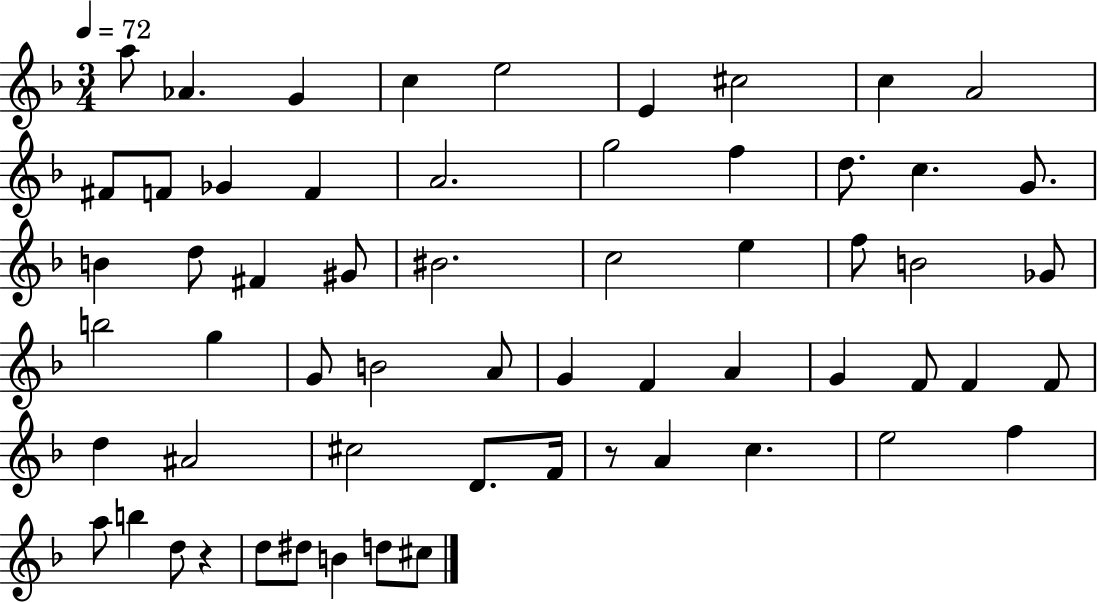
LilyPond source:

{
  \clef treble
  \numericTimeSignature
  \time 3/4
  \key f \major
  \tempo 4 = 72
  a''8 aes'4. g'4 | c''4 e''2 | e'4 cis''2 | c''4 a'2 | \break fis'8 f'8 ges'4 f'4 | a'2. | g''2 f''4 | d''8. c''4. g'8. | \break b'4 d''8 fis'4 gis'8 | bis'2. | c''2 e''4 | f''8 b'2 ges'8 | \break b''2 g''4 | g'8 b'2 a'8 | g'4 f'4 a'4 | g'4 f'8 f'4 f'8 | \break d''4 ais'2 | cis''2 d'8. f'16 | r8 a'4 c''4. | e''2 f''4 | \break a''8 b''4 d''8 r4 | d''8 dis''8 b'4 d''8 cis''8 | \bar "|."
}